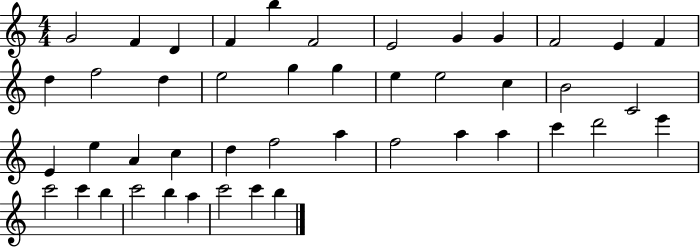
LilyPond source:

{
  \clef treble
  \numericTimeSignature
  \time 4/4
  \key c \major
  g'2 f'4 d'4 | f'4 b''4 f'2 | e'2 g'4 g'4 | f'2 e'4 f'4 | \break d''4 f''2 d''4 | e''2 g''4 g''4 | e''4 e''2 c''4 | b'2 c'2 | \break e'4 e''4 a'4 c''4 | d''4 f''2 a''4 | f''2 a''4 a''4 | c'''4 d'''2 e'''4 | \break c'''2 c'''4 b''4 | c'''2 b''4 a''4 | c'''2 c'''4 b''4 | \bar "|."
}